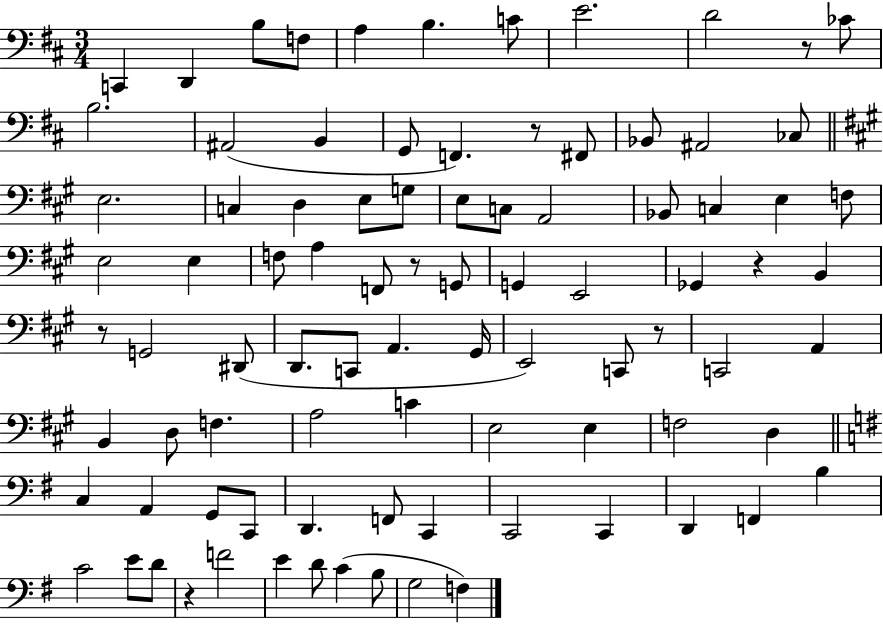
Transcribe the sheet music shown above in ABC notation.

X:1
T:
M:3/4
L:1/8
K:D clef=bass
=C,,2 D,,2 B, =F, | A,2 B,3 =C | E6 | D4 z _C |
B,6 | (^A,,4 B,,2 | G,, =F,,3) z ^F,, | _B,, ^A,,4 _C, ||
K:A clef=bass
E,6 | =C,2 D,2 E, =G, | E, =C, A,,4 | _B,, =C,2 E,2 =F, |
E,4 E,2 | =F, A,2 =F,, z =G,, | =G,,2 E,,4 | _G,,2 z2 B,,2 |
z =G,,4 (^D,, | D,,3/2 =C,, A,,3 G,,/2 | E,,4) =C,, z | =C,,4 A,,2 |
B,,2 D, =F,3 | A,4 =C2 | E,4 E,2 | =F,4 D,2 ||
K:G clef=bass
C,2 A,,2 G,, C,, | D,,3 =F,, C,,2 | C,,4 C,,2 | D,,2 =F,,2 B,2 |
C4 E D | z2 =F4 | E2 D (C2 B, | G,4 =F,2) |]